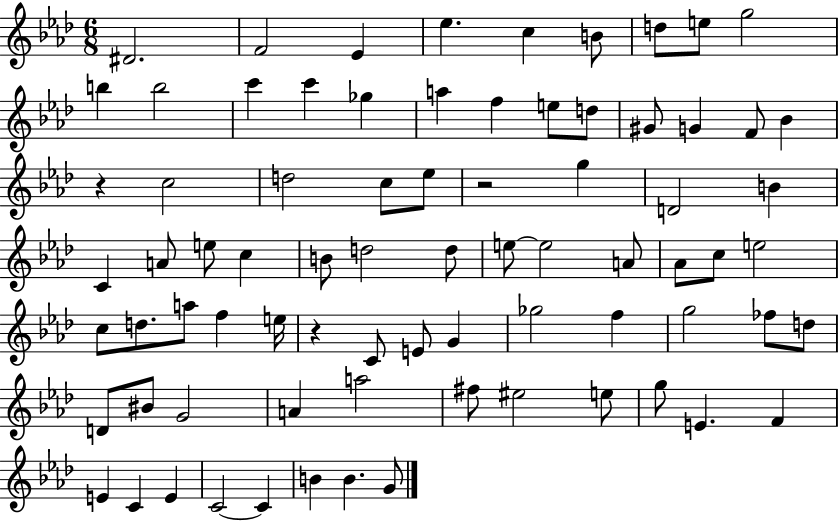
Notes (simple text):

D#4/h. F4/h Eb4/q Eb5/q. C5/q B4/e D5/e E5/e G5/h B5/q B5/h C6/q C6/q Gb5/q A5/q F5/q E5/e D5/e G#4/e G4/q F4/e Bb4/q R/q C5/h D5/h C5/e Eb5/e R/h G5/q D4/h B4/q C4/q A4/e E5/e C5/q B4/e D5/h D5/e E5/e E5/h A4/e Ab4/e C5/e E5/h C5/e D5/e. A5/e F5/q E5/s R/q C4/e E4/e G4/q Gb5/h F5/q G5/h Fb5/e D5/e D4/e B#4/e G4/h A4/q A5/h F#5/e E#5/h E5/e G5/e E4/q. F4/q E4/q C4/q E4/q C4/h C4/q B4/q B4/q. G4/e